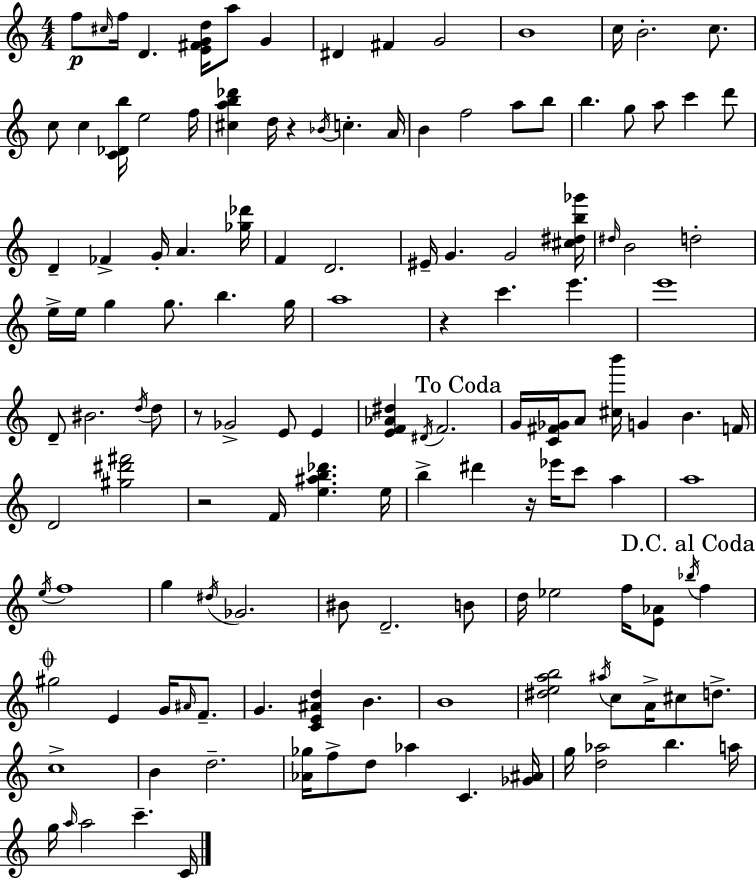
F5/e {C#5/s} F5/s D4/q. [E4,F#4,G4,D5]/s A5/e G4/q D#4/q F#4/q G4/h B4/w C5/s B4/h. C5/e. C5/e C5/q [C4,Db4,B5]/s E5/h F5/s [C#5,A5,B5,Db6]/q D5/s R/q {Bb4/s} C5/q. A4/s B4/q F5/h A5/e B5/e B5/q. G5/e A5/e C6/q D6/e D4/q Fb4/q G4/s A4/q. [Gb5,Db6]/s F4/q D4/h. E#4/s G4/q. G4/h [C#5,D#5,B5,Gb6]/s {D#5/s} B4/h D5/h E5/s E5/s G5/q G5/e. B5/q. G5/s A5/w R/q C6/q. E6/q. E6/w D4/e B#4/h. {D5/s} D5/e R/e Gb4/h E4/e E4/q [E4,F4,Ab4,D#5]/q {D#4/s} F4/h. G4/s [C4,F#4,Gb4]/s A4/e [C#5,B6]/s G4/q B4/q. F4/s D4/h [G#5,D#6,F#6]/h R/h F4/s [E5,A#5,B5,Db6]/q. E5/s B5/q D#6/q R/s Eb6/s C6/e A5/q A5/w {E5/s} F5/w G5/q {D#5/s} Gb4/h. B#4/e D4/h. B4/e D5/s Eb5/h F5/s [E4,Ab4]/e {Bb5/s} F5/q G#5/h E4/q G4/s {A#4/s} F4/e. G4/q. [C4,E4,A#4,D5]/q B4/q. B4/w [D#5,E5,A5,B5]/h {A#5/s} C5/e A4/s C#5/e D5/e. C5/w B4/q D5/h. [Ab4,Gb5]/s F5/e D5/e Ab5/q C4/q. [Gb4,A#4]/s G5/s [D5,Ab5]/h B5/q. A5/s G5/s {A5/s} A5/h C6/q. C4/s